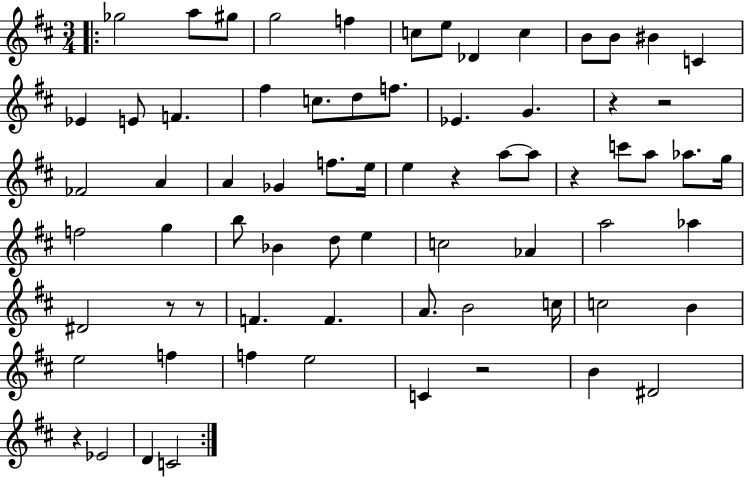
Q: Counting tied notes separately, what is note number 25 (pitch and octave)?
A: A4